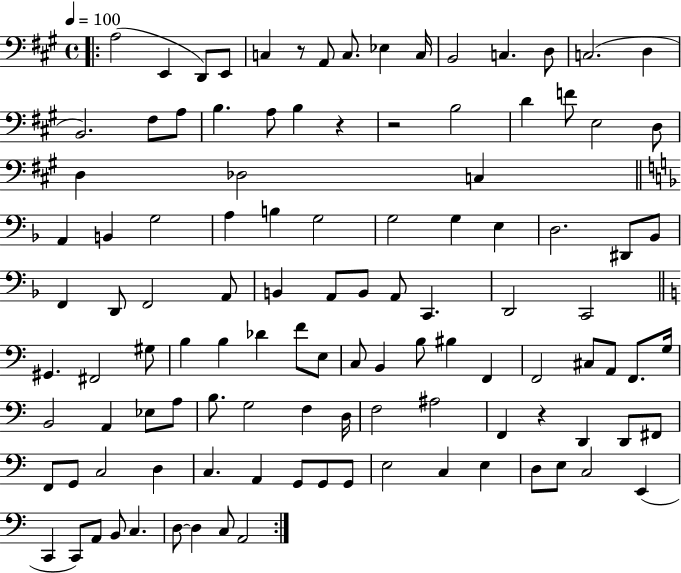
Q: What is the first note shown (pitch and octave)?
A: A3